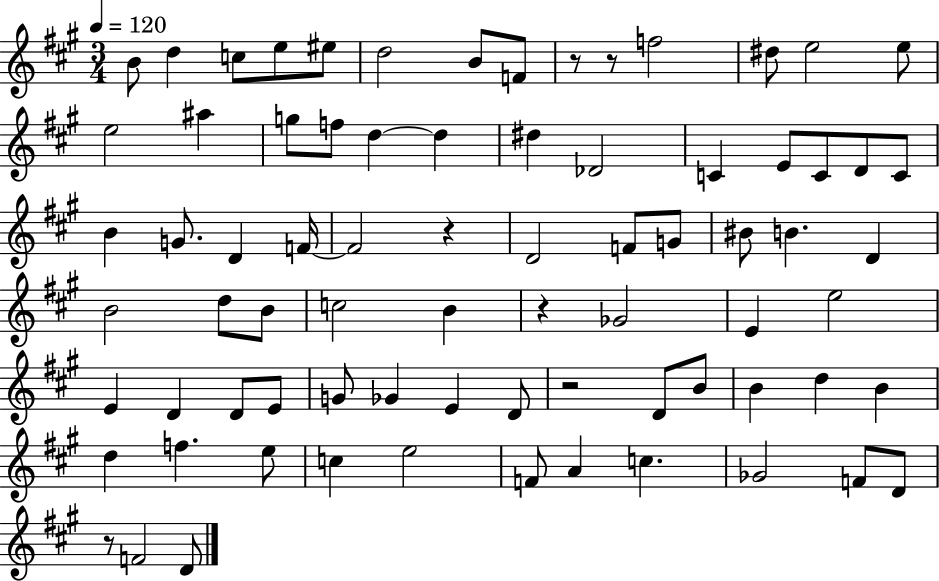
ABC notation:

X:1
T:
M:3/4
L:1/8
Q:1/4=120
K:A
B d2 =c e ^e | d4 B =F | z z =f4 | ^d e4 e |
e4 ^a2 | =g =f d2- d2 | ^d2 _D4 | =C2 E =C D =C |
B2 =G3/2 D2 =F/2- | =F4 z2 | D4 =F =G | ^B =B3 D2 |
B4 d B | =c4 B2 | z2 _G4 | E2 e4 |
E2 D2 D E | =G _G2 E2 D | z4 D B | B2 d2 B2 |
d2 =f3 e | =c2 e4 | =F A2 =c3 | _G4 =F D |
z =F4 D |]